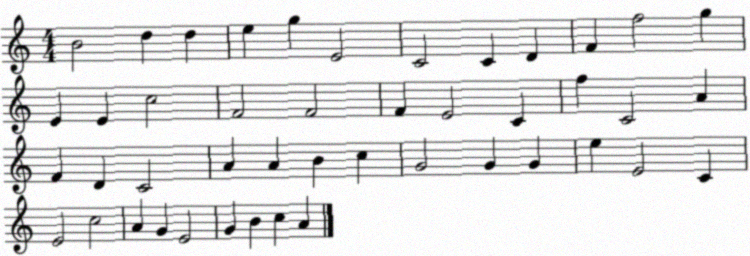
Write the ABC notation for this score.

X:1
T:
M:4/4
L:1/8
K:C
B4 d2 d2 | e2 g2 E4 | C4 C2 D2 | F2 f4 g2 |
E2 E2 c4 | F4 F4 | F2 E4 C2 | f2 C4 A2 |
F2 D2 C4 | A2 A2 B2 c2 | G4 G2 G2 | e2 E4 C2 |
E4 c4 | A2 G2 E4 | G2 B2 c2 A2 |]